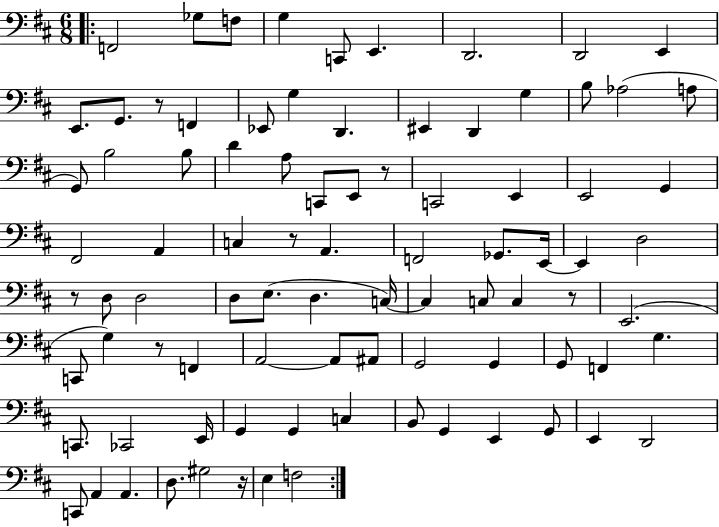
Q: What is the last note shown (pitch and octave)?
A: F3